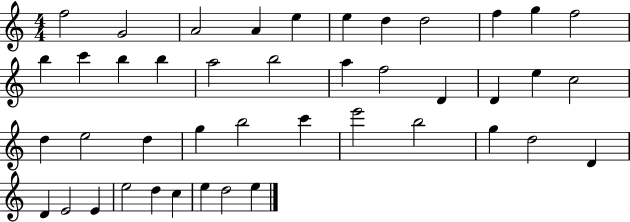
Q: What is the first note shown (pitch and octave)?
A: F5